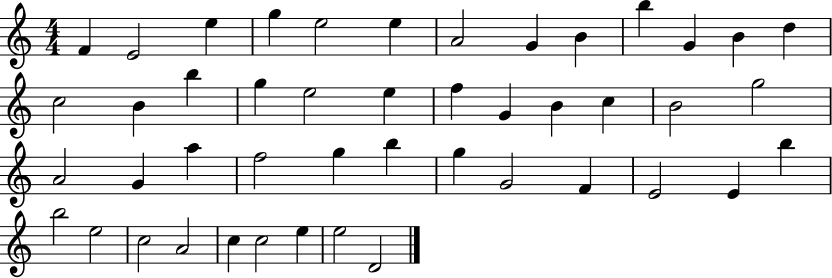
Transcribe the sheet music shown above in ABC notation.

X:1
T:
M:4/4
L:1/8
K:C
F2 E4 e2 | g2 e4 e2 | A4 G2 B2 | b2 G2 B2 d2 |
c4 B2 b2 | g2 e4 e2 | f2 G2 B2 c2 | B4 g4 |
A4 G2 a2 | f4 g2 b2 | g2 G4 F2 | E4 E2 b2 |
b4 e4 | c4 A4 | c2 c4 e2 | e4 D4 |]